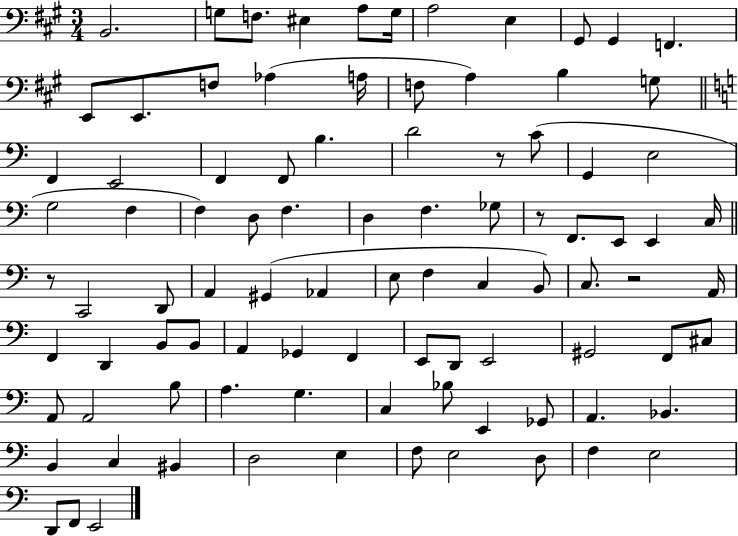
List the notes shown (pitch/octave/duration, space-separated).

B2/h. G3/e F3/e. E#3/q A3/e G3/s A3/h E3/q G#2/e G#2/q F2/q. E2/e E2/e. F3/e Ab3/q A3/s F3/e A3/q B3/q G3/e F2/q E2/h F2/q F2/e B3/q. D4/h R/e C4/e G2/q E3/h G3/h F3/q F3/q D3/e F3/q. D3/q F3/q. Gb3/e R/e F2/e. E2/e E2/q C3/s R/e C2/h D2/e A2/q G#2/q Ab2/q E3/e F3/q C3/q B2/e C3/e. R/h A2/s F2/q D2/q B2/e B2/e A2/q Gb2/q F2/q E2/e D2/e E2/h G#2/h F2/e C#3/e A2/e A2/h B3/e A3/q. G3/q. C3/q Bb3/e E2/q Gb2/e A2/q. Bb2/q. B2/q C3/q B#2/q D3/h E3/q F3/e E3/h D3/e F3/q E3/h D2/e F2/e E2/h